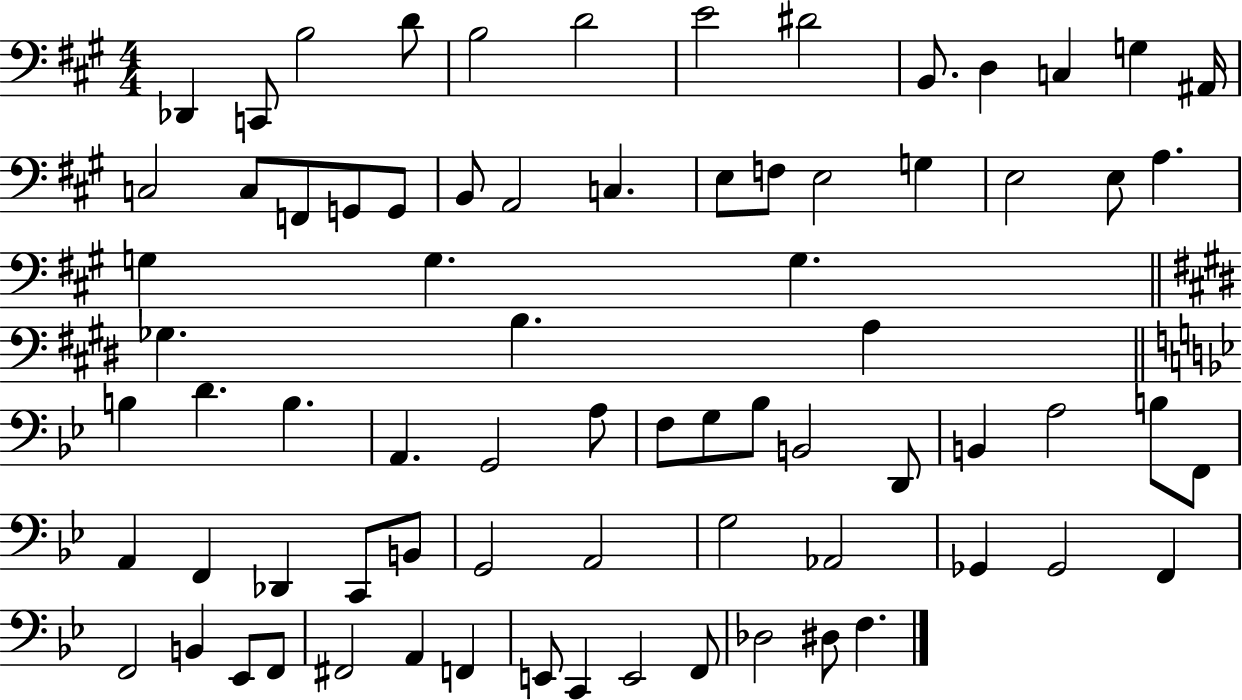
{
  \clef bass
  \numericTimeSignature
  \time 4/4
  \key a \major
  des,4 c,8 b2 d'8 | b2 d'2 | e'2 dis'2 | b,8. d4 c4 g4 ais,16 | \break c2 c8 f,8 g,8 g,8 | b,8 a,2 c4. | e8 f8 e2 g4 | e2 e8 a4. | \break g4 g4. g4. | \bar "||" \break \key e \major ges4. b4. a4 | \bar "||" \break \key g \minor b4 d'4. b4. | a,4. g,2 a8 | f8 g8 bes8 b,2 d,8 | b,4 a2 b8 f,8 | \break a,4 f,4 des,4 c,8 b,8 | g,2 a,2 | g2 aes,2 | ges,4 ges,2 f,4 | \break f,2 b,4 ees,8 f,8 | fis,2 a,4 f,4 | e,8 c,4 e,2 f,8 | des2 dis8 f4. | \break \bar "|."
}